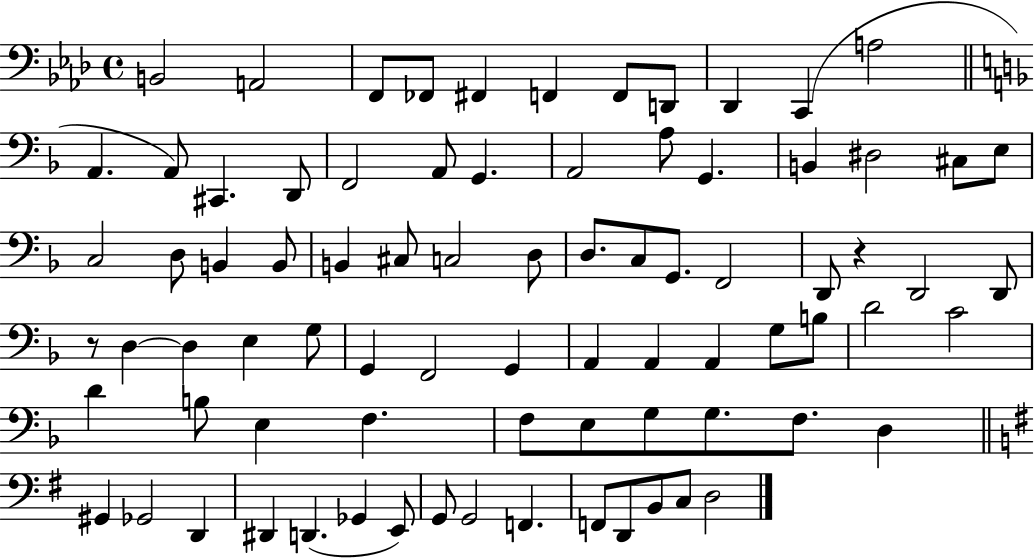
X:1
T:
M:C
L:1/8
K:Ab clef=bass
=B,,4 =A,,4 | F,, _F,, ^F,,2 =F,,2 =F,, =D,, | D,,2 (C,,2 =A,4 ||
K:F clef=bass
A,,3 A,,) ^C,,3 D,, | F,,4 A,, G,,3 | A,,4 A, G,,3 | =B,,2 ^D,4 ^C, E, |
C,4 D, =B,,2 =B,, | =B,,2 ^C, =C,4 D, | D,3/2 C, G,,3/2 F,,4 | D,, z2 D,,4 D,, |
z D,2- D,2 E,2 G, | G,,2 F,,4 G,,2 | A,,2 A,,2 A,,2 G, =B, | D4 C4 |
D2 =B, E,2 F,3 | F, E, G, G,3/2 F,3/2 D,2 ||
K:G clef=bass
^G,,2 _G,,4 D,,2 | ^D,,2 (=D,,3 _G,,2 E,,) | G,, G,,4 =F,,3 | =F,, D,, B,, C, D,4 |]